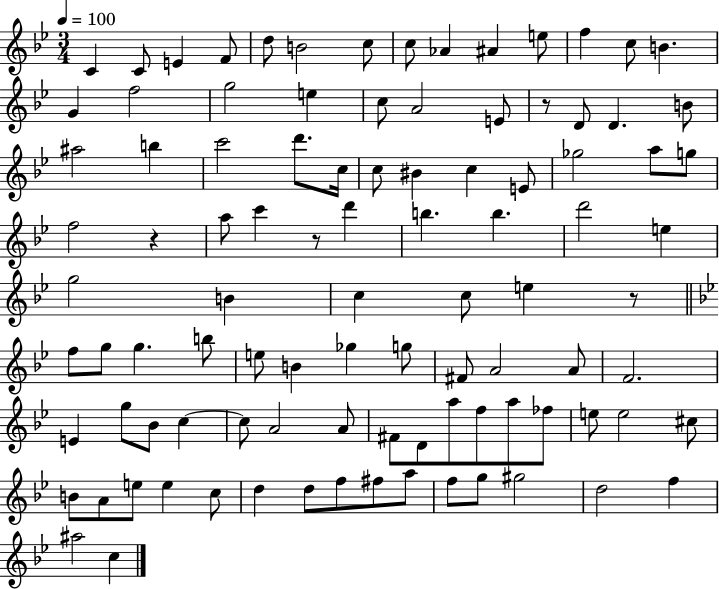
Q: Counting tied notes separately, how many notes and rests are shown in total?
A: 98